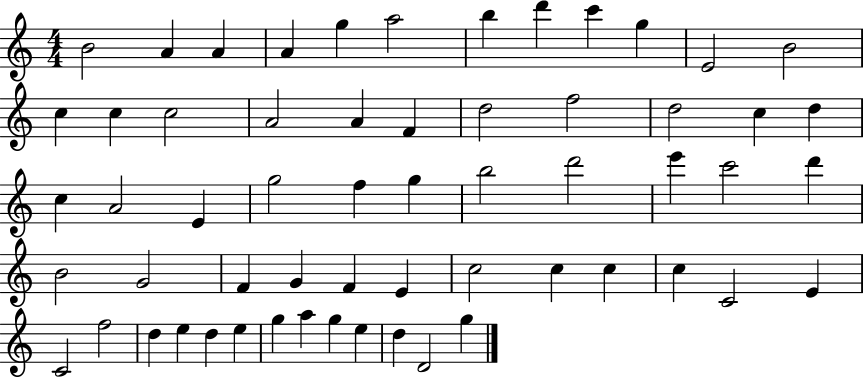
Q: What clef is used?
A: treble